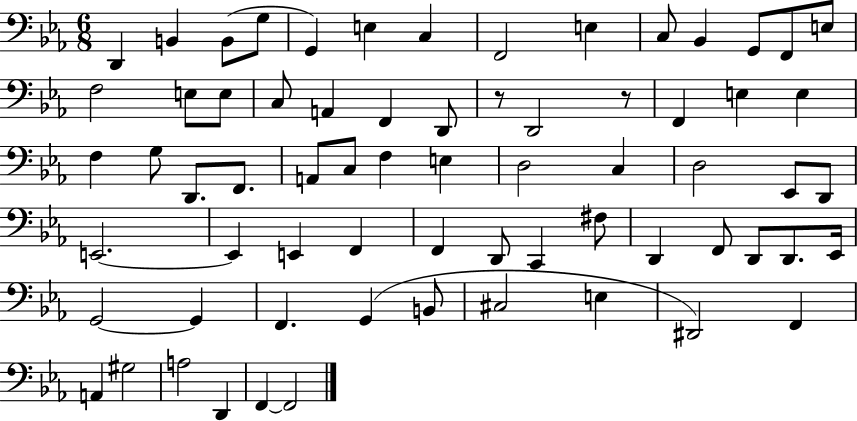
{
  \clef bass
  \numericTimeSignature
  \time 6/8
  \key ees \major
  d,4 b,4 b,8( g8 | g,4) e4 c4 | f,2 e4 | c8 bes,4 g,8 f,8 e8 | \break f2 e8 e8 | c8 a,4 f,4 d,8 | r8 d,2 r8 | f,4 e4 e4 | \break f4 g8 d,8. f,8. | a,8 c8 f4 e4 | d2 c4 | d2 ees,8 d,8 | \break e,2.~ | e,4 e,4 f,4 | f,4 d,8 c,4 fis8 | d,4 f,8 d,8 d,8. ees,16 | \break g,2~ g,4 | f,4. g,4( b,8 | cis2 e4 | dis,2) f,4 | \break a,4 gis2 | a2 d,4 | f,4~ f,2 | \bar "|."
}